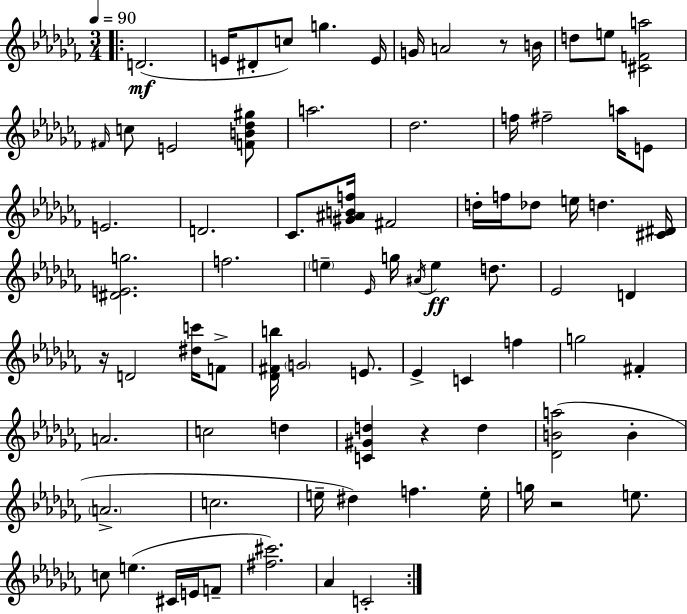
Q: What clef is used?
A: treble